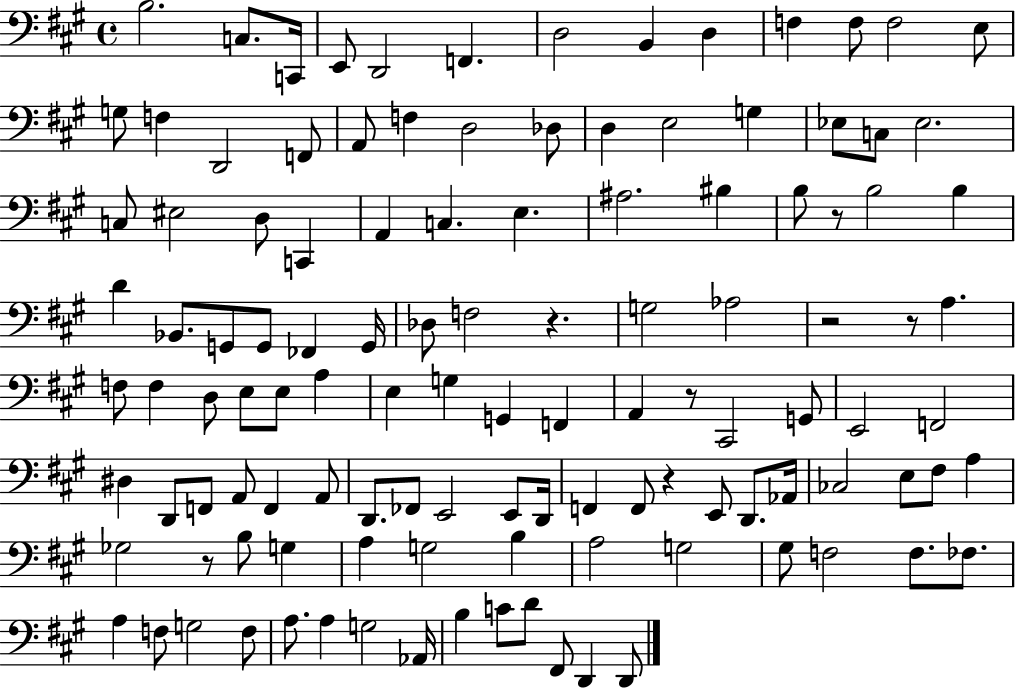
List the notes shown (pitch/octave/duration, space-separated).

B3/h. C3/e. C2/s E2/e D2/h F2/q. D3/h B2/q D3/q F3/q F3/e F3/h E3/e G3/e F3/q D2/h F2/e A2/e F3/q D3/h Db3/e D3/q E3/h G3/q Eb3/e C3/e Eb3/h. C3/e E#3/h D3/e C2/q A2/q C3/q. E3/q. A#3/h. B#3/q B3/e R/e B3/h B3/q D4/q Bb2/e. G2/e G2/e Fb2/q G2/s Db3/e F3/h R/q. G3/h Ab3/h R/h R/e A3/q. F3/e F3/q D3/e E3/e E3/e A3/q E3/q G3/q G2/q F2/q A2/q R/e C#2/h G2/e E2/h F2/h D#3/q D2/e F2/e A2/e F2/q A2/e D2/e. Fb2/e E2/h E2/e D2/s F2/q F2/e R/q E2/e D2/e. Ab2/s Cb3/h E3/e F#3/e A3/q Gb3/h R/e B3/e G3/q A3/q G3/h B3/q A3/h G3/h G#3/e F3/h F3/e. Fb3/e. A3/q F3/e G3/h F3/e A3/e. A3/q G3/h Ab2/s B3/q C4/e D4/e F#2/e D2/q D2/e